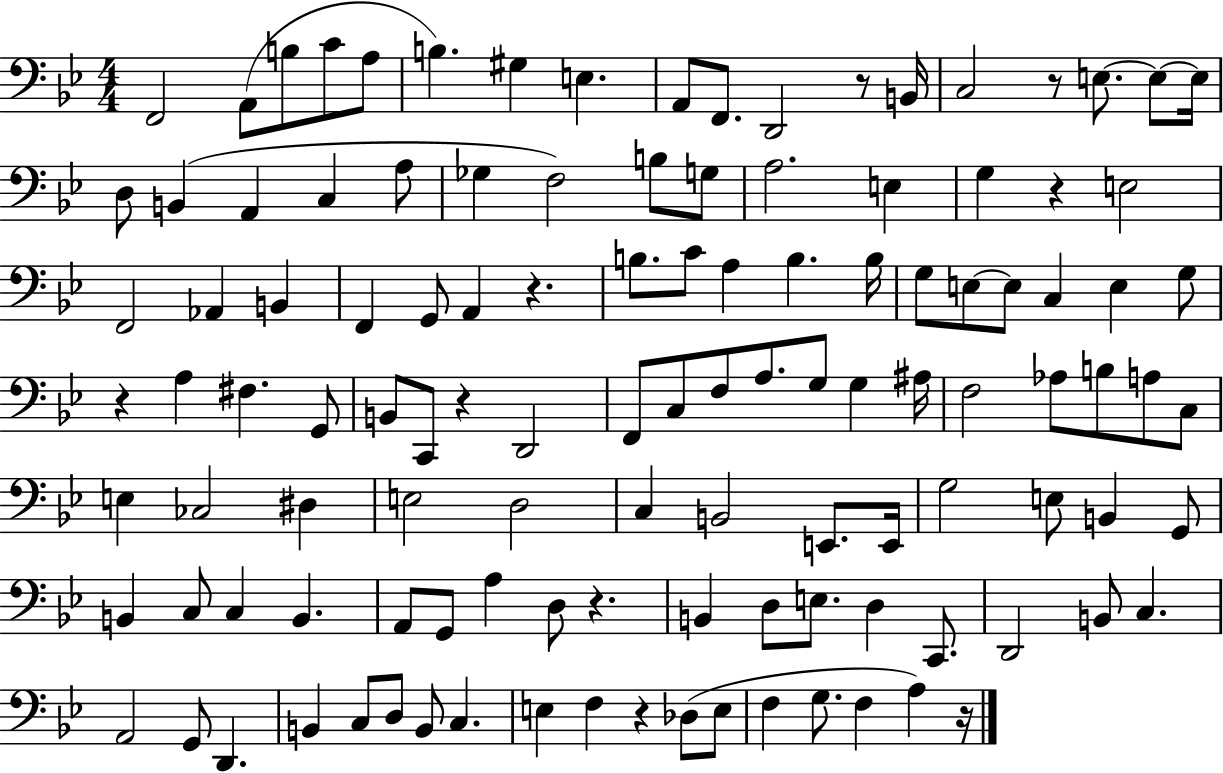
F2/h A2/e B3/e C4/e A3/e B3/q. G#3/q E3/q. A2/e F2/e. D2/h R/e B2/s C3/h R/e E3/e. E3/e E3/s D3/e B2/q A2/q C3/q A3/e Gb3/q F3/h B3/e G3/e A3/h. E3/q G3/q R/q E3/h F2/h Ab2/q B2/q F2/q G2/e A2/q R/q. B3/e. C4/e A3/q B3/q. B3/s G3/e E3/e E3/e C3/q E3/q G3/e R/q A3/q F#3/q. G2/e B2/e C2/e R/q D2/h F2/e C3/e F3/e A3/e. G3/e G3/q A#3/s F3/h Ab3/e B3/e A3/e C3/e E3/q Cb3/h D#3/q E3/h D3/h C3/q B2/h E2/e. E2/s G3/h E3/e B2/q G2/e B2/q C3/e C3/q B2/q. A2/e G2/e A3/q D3/e R/q. B2/q D3/e E3/e. D3/q C2/e. D2/h B2/e C3/q. A2/h G2/e D2/q. B2/q C3/e D3/e B2/e C3/q. E3/q F3/q R/q Db3/e E3/e F3/q G3/e. F3/q A3/q R/s